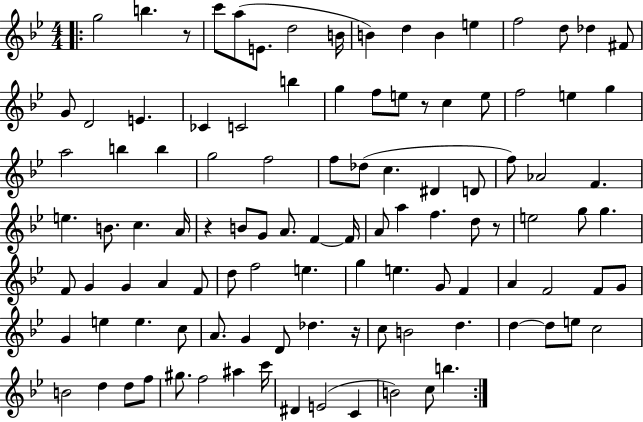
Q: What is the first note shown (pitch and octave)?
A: G5